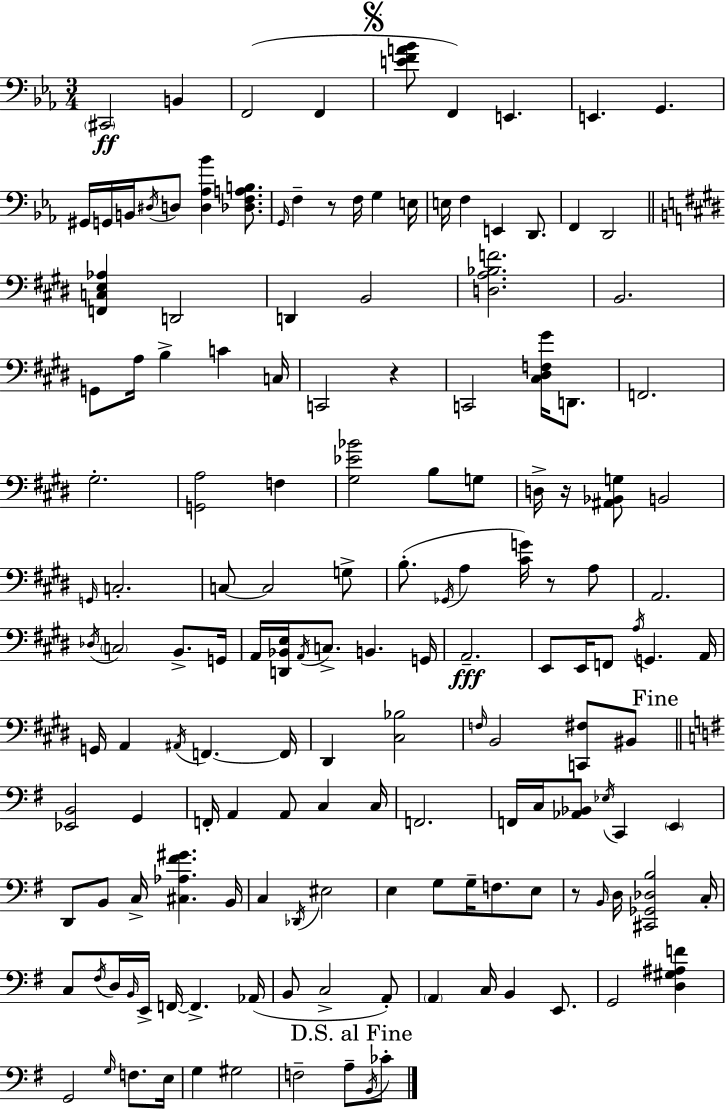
C#2/h B2/q F2/h F2/q [E4,F4,A4,Bb4]/e F2/q E2/q. E2/q. G2/q. G#2/s G2/s B2/s {D#3/s} D3/e [D3,Ab3,Bb4]/q [Db3,F3,A3,B3]/e. {G2/s} F3/q R/e F3/s G3/q E3/s E3/s F3/q E2/q D2/e. F2/q D2/h [F2,C3,E3,Ab3]/q D2/h D2/q B2/h [D3,A3,Bb3,F4]/h. B2/h. G2/e A3/s B3/q C4/q C3/s C2/h R/q C2/h [C#3,D#3,F3,G#4]/s D2/e. F2/h. G#3/h. [G2,A3]/h F3/q [G#3,Eb4,Bb4]/h B3/e G3/e D3/s R/s [A#2,Bb2,G3]/e B2/h {G2/s} C3/h. C3/e C3/h G3/e B3/e. {Gb2/s} A3/q [C#4,G4]/s R/e A3/e A2/h. {Db3/s} C3/h B2/e. G2/s A2/s [D2,Bb2,E3]/s {A2/s} C3/e. B2/q. G2/s A2/h. E2/e E2/s F2/e {A3/s} G2/q. A2/s G2/s A2/q {A#2/s} F2/q. F2/s D#2/q [C#3,Bb3]/h {F3/s} B2/h [C2,F#3]/e B#2/e [Eb2,B2]/h G2/q F2/s A2/q A2/e C3/q C3/s F2/h. F2/s C3/s [Ab2,Bb2]/e {Eb3/s} C2/q E2/q D2/e B2/e C3/s [C#3,Ab3,F#4,G#4]/q. B2/s C3/q {Db2/s} E#3/h E3/q G3/e G3/s F3/e. E3/e R/e {B2/s} D3/s [C#2,Gb2,Db3,B3]/h C3/s C3/e {F#3/s} D3/s {B2/s} E2/s F2/s F2/q. Ab2/s B2/e C3/h A2/e A2/q C3/s B2/q E2/e. G2/h [D3,G#3,A#3,F4]/q G2/h {G3/s} F3/e. E3/s G3/q G#3/h F3/h A3/e {B2/s} Cb4/e